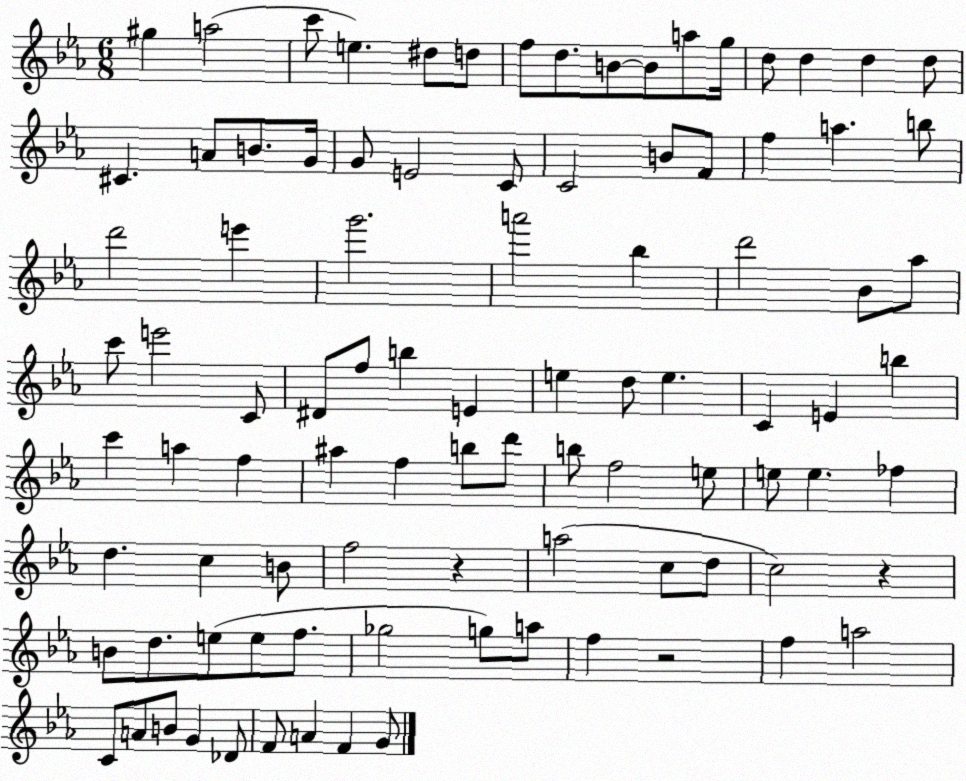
X:1
T:
M:6/8
L:1/8
K:Eb
^g2 (=a4 | c' =e3) ^d =d | f d3/2 =B- =B =a g/2 | d d2 d2 d |
^C3 =A =B3/2 G/2 | G =E4 C | C4 =B F | f2 =a3 =b |
d'4 =e'2 | g'6 | =a'4 b2 | d'4 B a |
c' =e'4 C | ^D f =b2 =E2 | =e2 d =e3 | C2 =E2 =b2 |
c'2 =a2 f2 | ^a2 f2 =b d' | =b f4 =e | =e =e3 _f2 |
d3 c2 =B | f4 z2 | (=a4 c d | c4) z2 |
=B d3/2 (=e =e f3/2 | _g4 =g) =a | f2 z4 | f2 =a4 |
C =A =B G2 _D | F =A2 F2 G |]